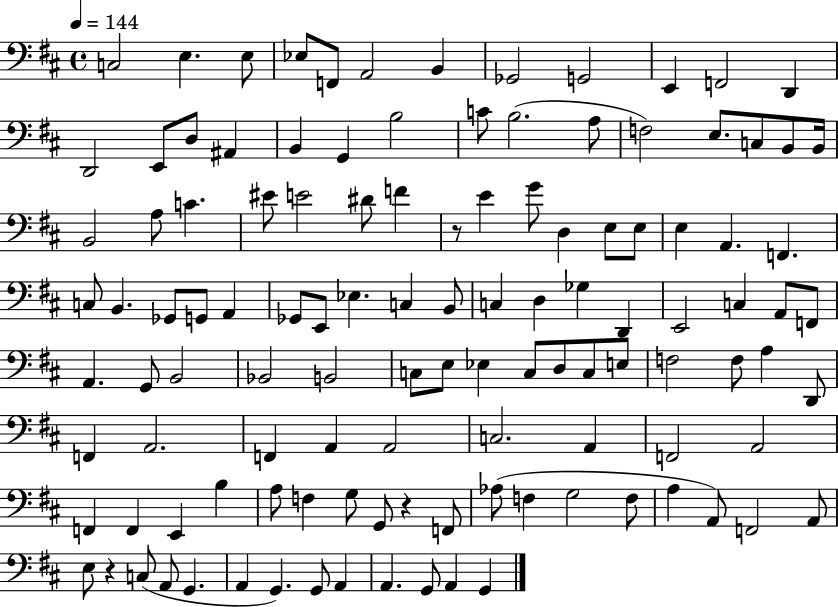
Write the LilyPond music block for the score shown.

{
  \clef bass
  \time 4/4
  \defaultTimeSignature
  \key d \major
  \tempo 4 = 144
  c2 e4. e8 | ees8 f,8 a,2 b,4 | ges,2 g,2 | e,4 f,2 d,4 | \break d,2 e,8 d8 ais,4 | b,4 g,4 b2 | c'8 b2.( a8 | f2) e8. c8 b,8 b,16 | \break b,2 a8 c'4. | eis'8 e'2 dis'8 f'4 | r8 e'4 g'8 d4 e8 e8 | e4 a,4. f,4. | \break c8 b,4. ges,8 g,8 a,4 | ges,8 e,8 ees4. c4 b,8 | c4 d4 ges4 d,4 | e,2 c4 a,8 f,8 | \break a,4. g,8 b,2 | bes,2 b,2 | c8 e8 ees4 c8 d8 c8 e8 | f2 f8 a4 d,8 | \break f,4 a,2. | f,4 a,4 a,2 | c2. a,4 | f,2 a,2 | \break f,4 f,4 e,4 b4 | a8 f4 g8 g,8 r4 f,8 | aes8( f4 g2 f8 | a4 a,8) f,2 a,8 | \break e8 r4 c8( a,8 g,4. | a,4 g,4.) g,8 a,4 | a,4. g,8 a,4 g,4 | \bar "|."
}